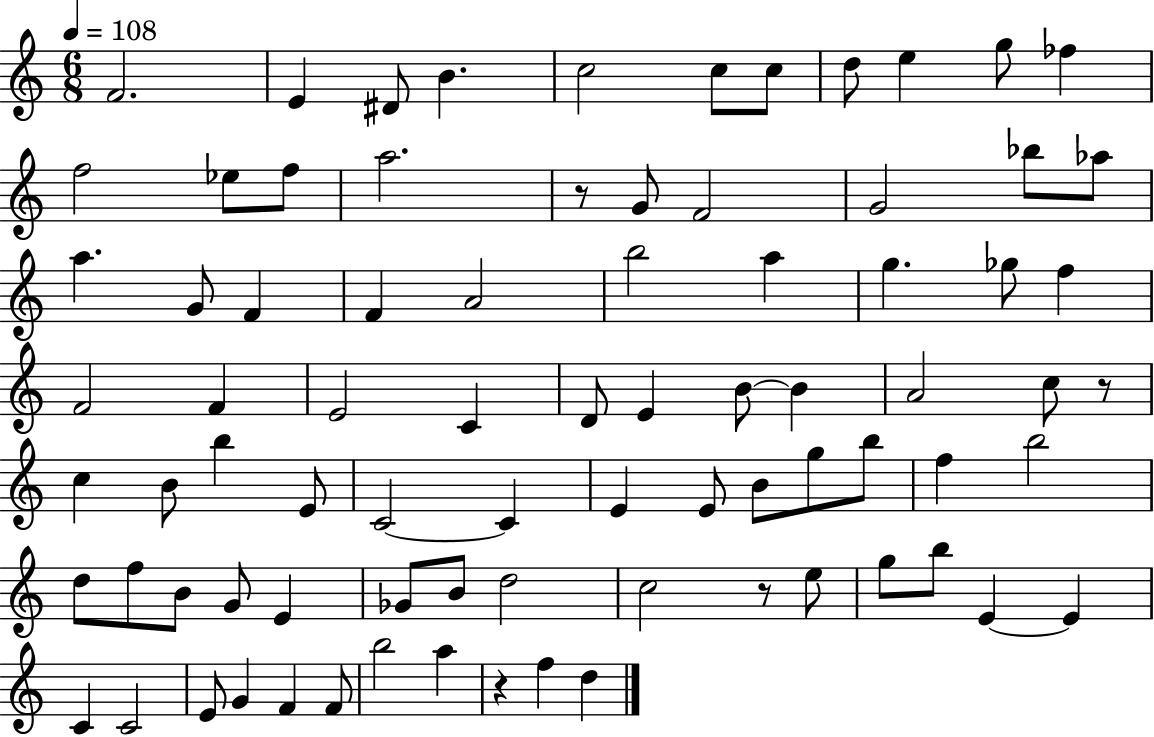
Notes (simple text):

F4/h. E4/q D#4/e B4/q. C5/h C5/e C5/e D5/e E5/q G5/e Fb5/q F5/h Eb5/e F5/e A5/h. R/e G4/e F4/h G4/h Bb5/e Ab5/e A5/q. G4/e F4/q F4/q A4/h B5/h A5/q G5/q. Gb5/e F5/q F4/h F4/q E4/h C4/q D4/e E4/q B4/e B4/q A4/h C5/e R/e C5/q B4/e B5/q E4/e C4/h C4/q E4/q E4/e B4/e G5/e B5/e F5/q B5/h D5/e F5/e B4/e G4/e E4/q Gb4/e B4/e D5/h C5/h R/e E5/e G5/e B5/e E4/q E4/q C4/q C4/h E4/e G4/q F4/q F4/e B5/h A5/q R/q F5/q D5/q